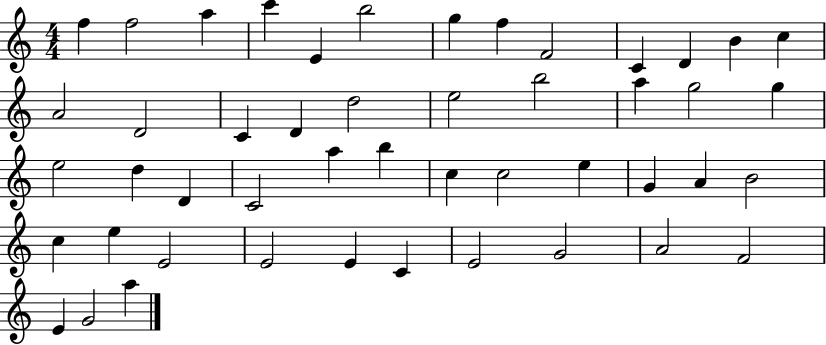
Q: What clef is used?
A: treble